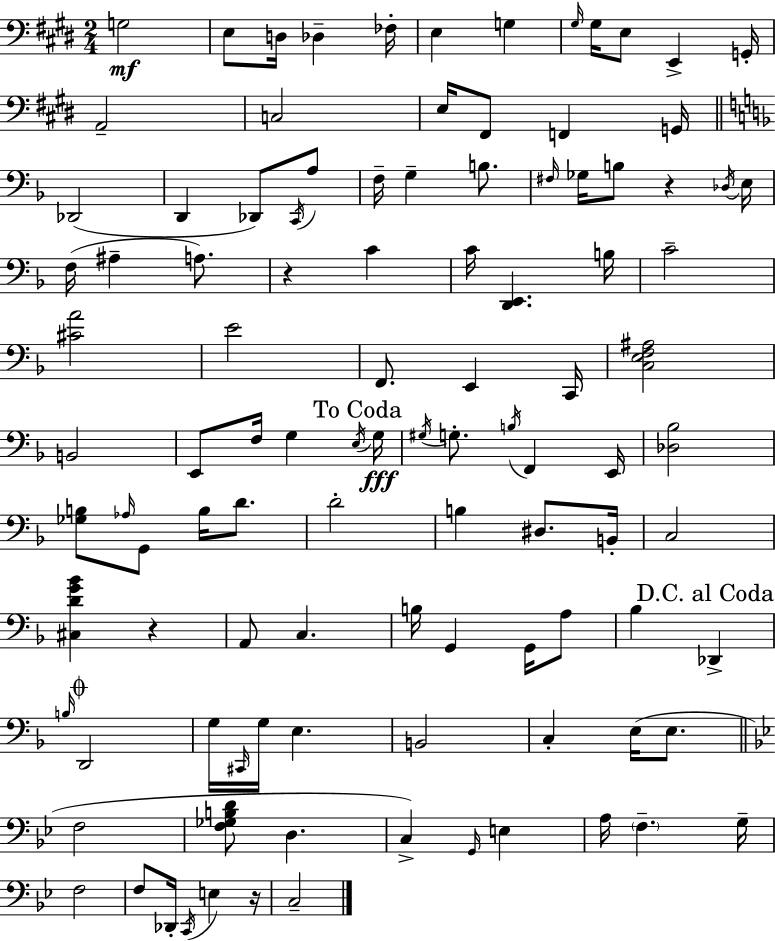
{
  \clef bass
  \numericTimeSignature
  \time 2/4
  \key e \major
  g2\mf | e8 d16 des4-- fes16-. | e4 g4 | \grace { gis16 } gis16 e8 e,4-> g,16-. | \break a,2-- | c2 | e16 fis,8 f,4 g,16 | \bar "||" \break \key f \major des,2( | d,4 des,8) \acciaccatura { c,16 } a8 | f16-- g4-- b8. | \grace { fis16 } ges16 b8 r4 \acciaccatura { des16 } e16 | \break f16( ais4-- a8.) | r4 c'4 | c'16 <d, e,>4. b16 | c'2-- | \break <cis' a'>2 | e'2 | f,8. e,4 c,16 | <c e f ais>2 | \break b,2 | e,8 f16 g4 \acciaccatura { e16 } g16\fff | \once \override Score.RehearsalMark.break-visibility = #begin-of-line-invisible \once \override Score.RehearsalMark.self-alignment-X = #RIGHT \mark "To Coda" \acciaccatura { gis16 } g8.-. \acciaccatura { b16 } f,4 e,16 | <des bes>2 | \break <ges b>8 \grace { aes16 } g,8 b16 d'8. | d'2-. | b4 dis8. b,16-. | c2 | \break <cis d' g' bes'>4 r4 | a,8 c4. | b16 g,4 g,16 a8 | bes4 des,4-> | \break \once \override Score.RehearsalMark.break-visibility = #begin-of-line-invisible \once \override Score.RehearsalMark.self-alignment-X = #RIGHT \mark "D.C. al Coda" \grace { b16 } <>^\markup { \musicglyph "scripts.coda" } d,2 | g16 \grace { cis,16 } g16 e4. | b,2 | c4-. e16( e8. | \break \bar "||" \break \key g \minor f2 | <f ges b d'>8 d4. | c4->) \grace { g,16 } e4 | a16 \parenthesize f4.-- g16-- | \break f2 | f8 des,16-. \acciaccatura { c,16 } e4 r16 | c2-- | \bar "|."
}